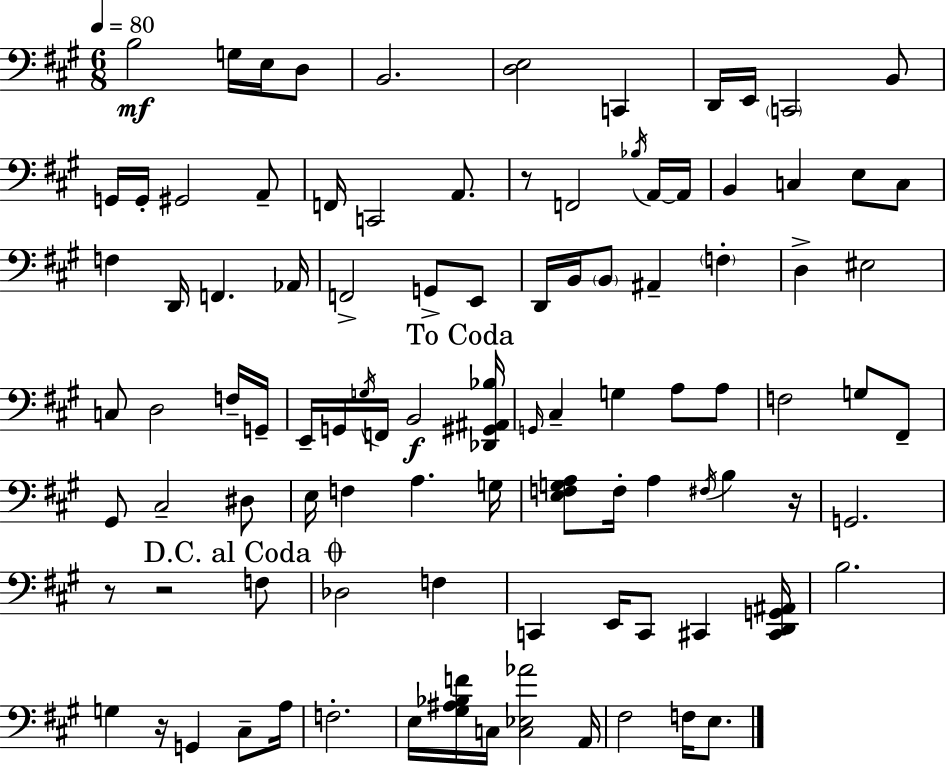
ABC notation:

X:1
T:
M:6/8
L:1/8
Q:1/4=80
K:A clef=bass
!mf!B,4 =G,/2 E,/2 D, | B,,6 | [D,E,]4 =C,,2 | D,,/2 E,,/2 =C,,4 B,, |
=G,,/2 .=G,,/2 ^G,,4 !tenuto!A,, | =F,,/2 =C,,4 A,,3/2 | z =F,,4 {/_B,/2} A,,/2- A,,/2 | B,,2 =C,2 E, =C, |
=F,2 D,,/2 =F,,3 _A,,/2 | !accent!=F,,4 !accent!=G,, E,, | D,,/2 B,,/2 B,, !tenuto!^A,,2 .=F,2 | !accent!D,2 ^E,4 |
=C, D,4 !tenuto!=F,/2 !tenuto!=G,,/2 | !tenuto!E,,/2 =G,,/2 {/=G,/2} =F,,/2 !f!B,,4 [_D,,^G,,^A,,_B,]/2 "^To Coda"| {=G,,/2} !tenuto!C,2 =G,2 A, A, | =F,4 =G, !tenuto!^F,, |
G,, !tenuto!C,4 ^D, | E,/2 =F,2 A,3 =G,/2 | [E,=F,=G,A,] .=F,/2 A,2 {/^F,/2} B,2 z/2 | =G,,6 |
z z4 =F, "^D.C. al Coda"| !coda!_D,4 =F,2 | =C,,2 E,,/2 =C,, ^C,,2 [^C,,D,,=G,,^A,,]/2 | B,6 |
=G,2 z/2 =G,,2 !tenuto!C, A,/2 | .=F,6 | E,/2 [G,^A,_B,=F]/2 =C,/2 [=C,_E,_A]4 =A,,/2 | F,4 =F,/2 E,3/2 |]